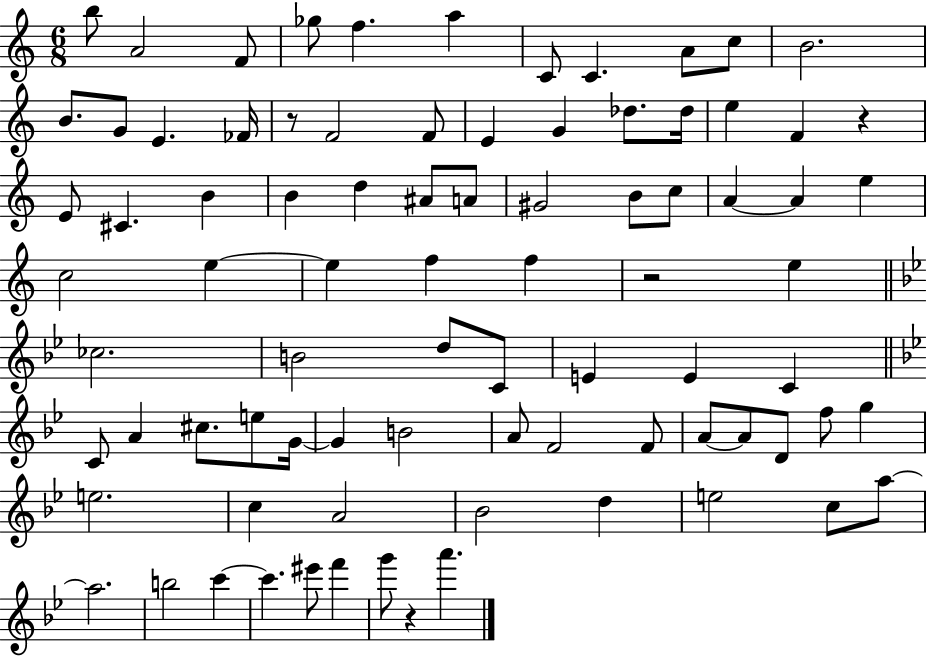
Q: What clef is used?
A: treble